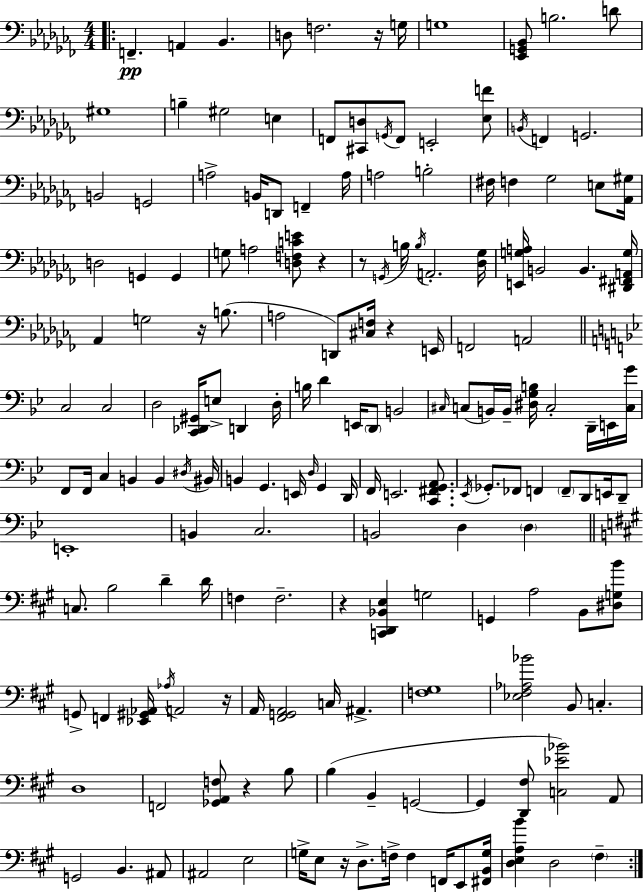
{
  \clef bass
  \numericTimeSignature
  \time 4/4
  \key aes \minor
  \repeat volta 2 { \bar ".|:" f,4.--\pp a,4 bes,4. | d8 f2. r16 g16 | g1 | <ees, g, bes,>8 b2. d'8 | \break gis1 | b4-- gis2 e4 | f,8 <cis, d>8 \acciaccatura { g,16 } f,8 e,2-. <ees f'>8 | \acciaccatura { b,16 } f,4 g,2. | \break b,2 g,2 | a2-> b,16 d,8 f,4-- a16 | a2 b2-. | fis16 f4 ges2 e8 <aes, gis>16 | \break d2 g,4 g,4 | g8 a2 <d f c' e'>8 r4 | r8 \acciaccatura { g,16 } b16 \acciaccatura { b16 } a,2.-. <des ges>16 | <e, g a>16 b,2 b,4. <dis, fis, a, g>16 | \break aes,4 g2 r16 b8.( | a2 d,8) <cis f>16 r4 e,16 | f,2 a,2 | \bar "||" \break \key bes \major c2 c2 | d2 <c, des, gis,>16 e8-> d,4 d16-. | b16 d'4 e,16 \parenthesize d,8 b,2 | \grace { cis16 }( c8 b,16) b,16-- <dis g b>16 c2-. d,16-- e,16 <c g'>16 | \break f,8 f,16 c4 b,4 b,4 \acciaccatura { dis16 } bis,16 | b,4 g,4. e,16 \grace { d16 } g,4 d,16 | f,16 e,2. <c, fis, g, a,>8. | \acciaccatura { ees,16 } ges,8.-. fes,8 f,4 \parenthesize f,8-- d,8 e,16 d,8-- | \break e,1-. | b,4 c2. | b,2 d4 \parenthesize d4 | \bar "||" \break \key a \major c8. b2 d'4-- d'16 | f4 f2.-- | r4 <c, d, bes, e>4 g2 | g,4 a2 b,8 <dis g b'>8 | \break g,8-> f,4 <ees, gis, aes,>16 \acciaccatura { aes16 } a,2 r16 | a,16 <fis, g, a,>2 c16 ais,4.-> | <f gis>1 | <ees fis aes bes'>2 b,8 c4.-. | \break d1 | f,2 <ges, a, f>8 r4 b8 | b4( b,4-- g,2~ | g,4 <d, fis>8 <c ees' bes'>2) a,8 | \break g,2 b,4. ais,8 | ais,2 e2 | g16-> e8 r16 d8.-> f16-> f4 f,16 e,8 <fis, b, g>16 | <d e a b'>4 d2 \parenthesize fis4-- | \break }
}